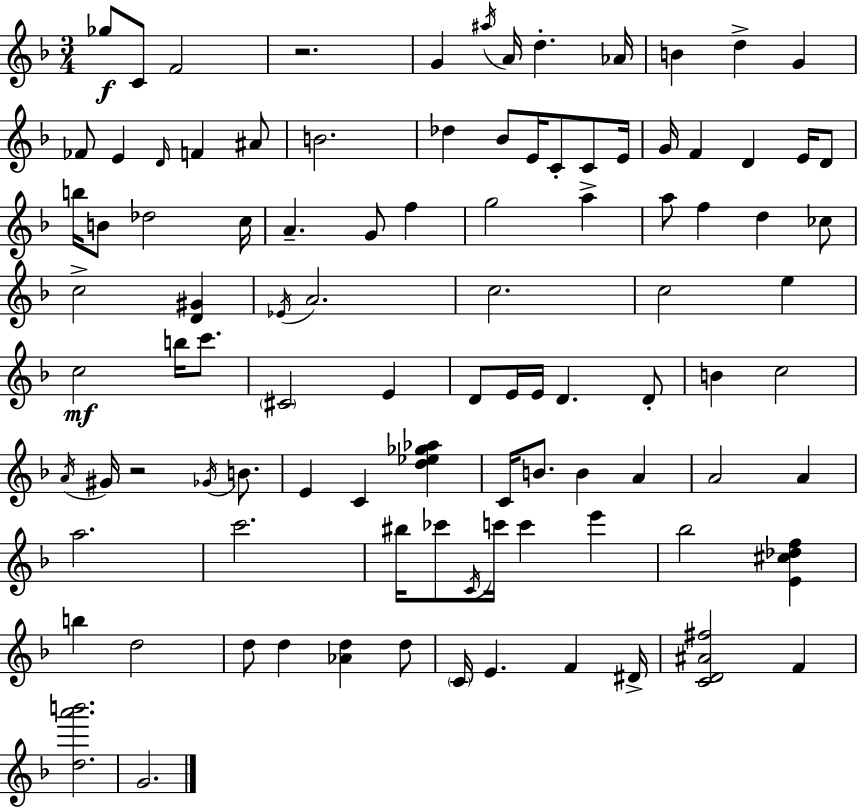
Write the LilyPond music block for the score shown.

{
  \clef treble
  \numericTimeSignature
  \time 3/4
  \key f \major
  ges''8\f c'8 f'2 | r2. | g'4 \acciaccatura { ais''16 } a'16 d''4.-. aes'16 | b'4 d''4-> g'4 | \break fes'8 e'4 \grace { d'16 } f'4 ais'8 | b'2. | des''4 bes'8 e'16 c'8-. c'8 e'16 | g'16 f'4 d'4 e'16 d'8 | \break b''16 b'8 des''2 c''16 | a'4.-- g'8 f''4 | g''2 a''4-> | a''8 f''4 d''4 ces''8 | \break c''2-> <d' gis'>4 | \acciaccatura { ees'16 } a'2. | c''2. | c''2 e''4 | \break c''2\mf b''16 c'''8. | \parenthesize cis'2 e'4 | d'8 e'16 e'16 d'4. d'8-. | b'4 c''2 | \break \acciaccatura { a'16 } gis'16 r2 \acciaccatura { ges'16 } b'8. | e'4 c'4 <d'' ees'' ges'' aes''>4 | c'16 b'8. b'4 a'4 | a'2 a'4 | \break a''2. | c'''2. | bis''16 ces'''8 \acciaccatura { c'16 } c'''16 c'''4 e'''4 | bes''2 <e' cis'' des'' f''>4 | \break b''4 d''2 | d''8 d''4 <aes' d''>4 d''8 | \parenthesize c'16 e'4. f'4 dis'16-> | <c' d' ais' fis''>2 f'4 | \break <d'' a''' b'''>2. | g'2. | \bar "|."
}